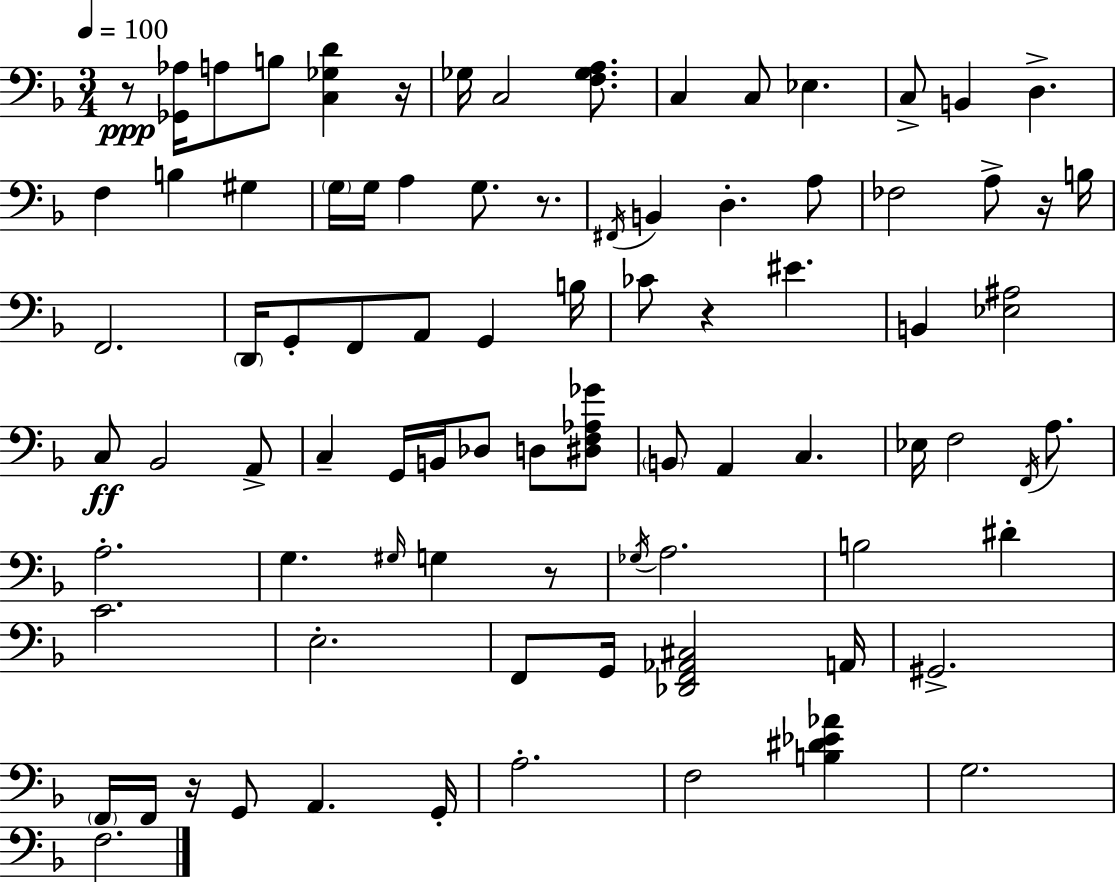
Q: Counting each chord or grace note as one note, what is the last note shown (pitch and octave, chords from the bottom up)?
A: F3